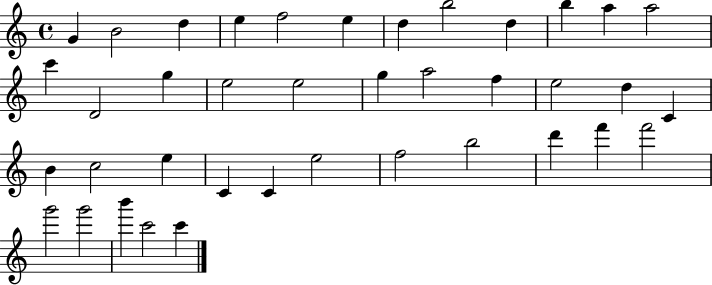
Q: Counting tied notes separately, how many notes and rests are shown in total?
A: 39